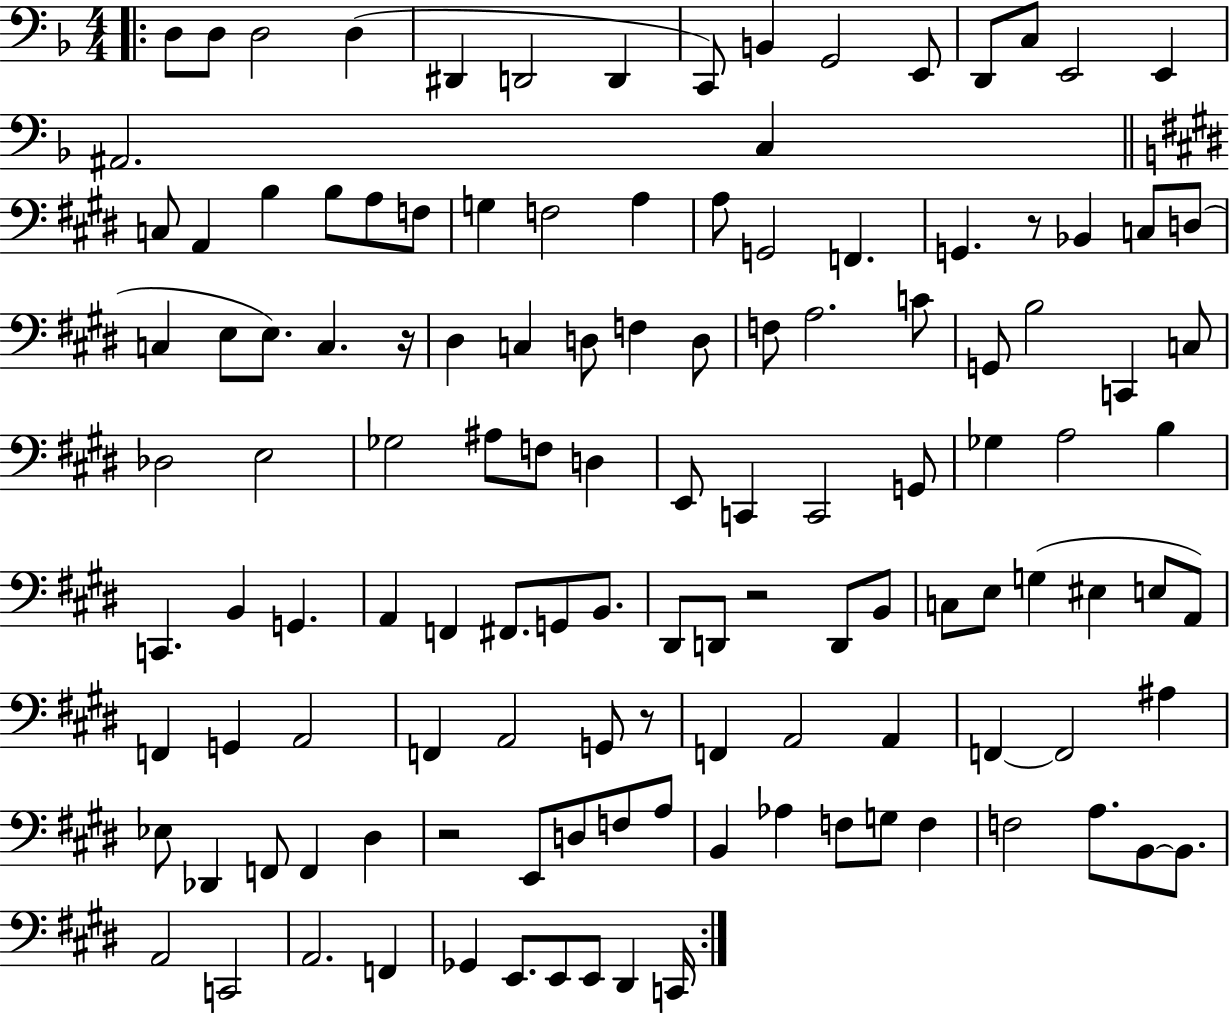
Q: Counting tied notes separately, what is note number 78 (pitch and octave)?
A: E#3